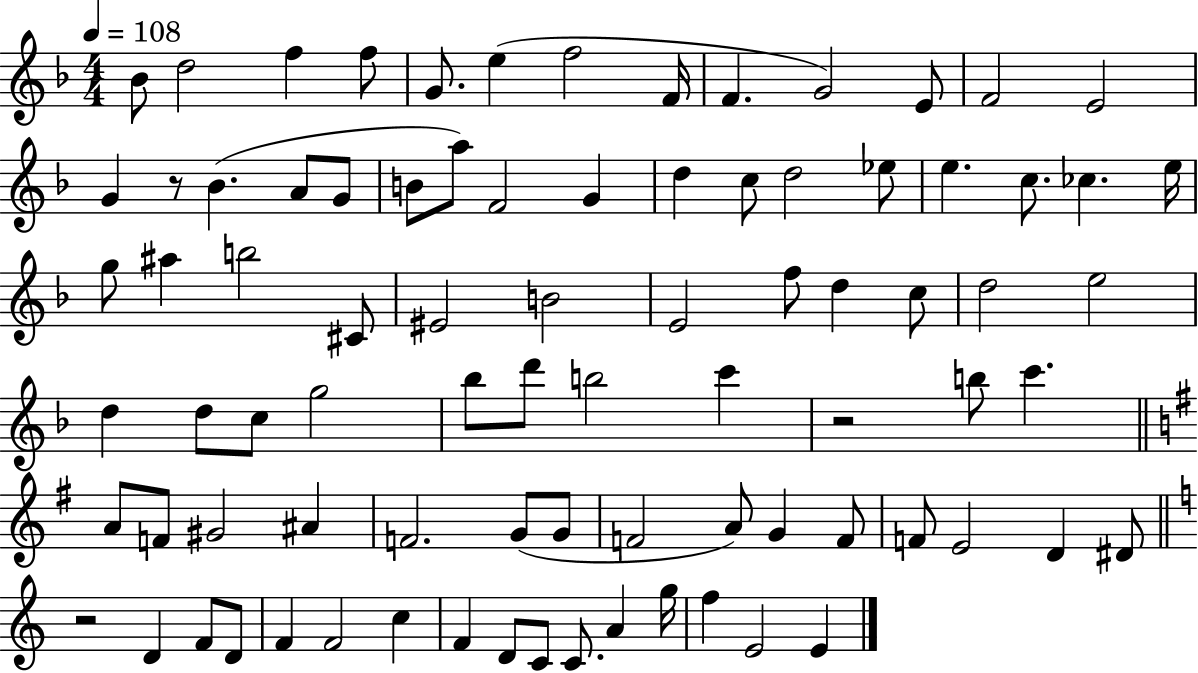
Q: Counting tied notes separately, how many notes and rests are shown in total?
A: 84